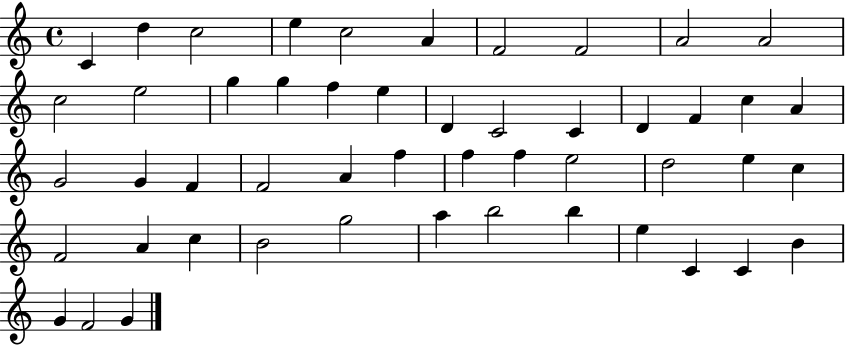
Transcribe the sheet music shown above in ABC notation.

X:1
T:
M:C
L:1/8
K:C
C2 d2 c4 | e2 c4 A2 | F4 F4 | A4 A4 |
c4 e4 | g2 g2 f2 e2 | D2 C4 C2 | D2 F2 c2 A2 |
G4 G2 F2 | F4 A2 f2 | f2 f2 e4 | d4 e2 c2 |
F4 A2 c2 | B4 g4 | a2 b4 b2 | e2 C2 C2 B2 |
G2 F4 G2 |]